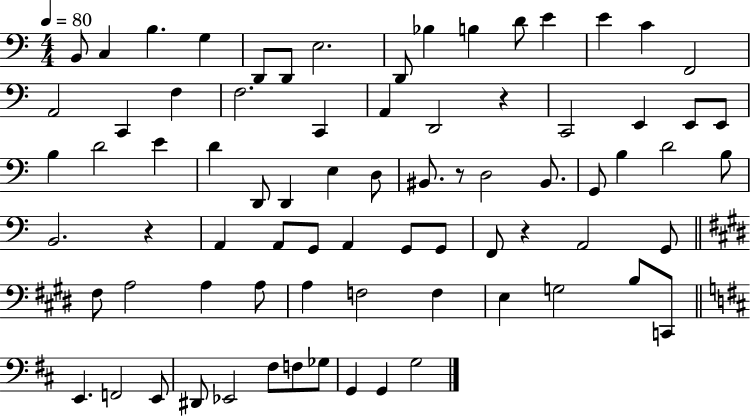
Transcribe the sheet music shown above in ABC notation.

X:1
T:
M:4/4
L:1/8
Q:1/4=80
K:C clef=bass
B,, C,2 B,3 G,2 | D,, D,, E,6 | D,, _B,2 =B,2 D E2 | E2 C2 F,,4 |
A,,4 C,,2 F,2 | F,6 C,,2 | A,,2 D,,4 z2 | C,,4 E,,2 E,, E,, |
B,2 D4 E2 | D2 D,, D,,2 E,2 D, | ^B,,3/2 z D,4 ^B,,3/2 | G,, B,2 D4 B, |
B,,6 z2 | A,,2 A,, G,, A,,2 G,, G,, | F,, z2 A,,4 G,, ||
K:E clef=bass
F, A,4 A,2 A, | A,2 =F,4 =F,2 | E,2 =G,4 B, =C,, ||
K:D clef=bass
E,,3 =F,,4 E,, | ^D,, _E,,4 F, =F, _G, | G,,2 G,,2 G,4 |]